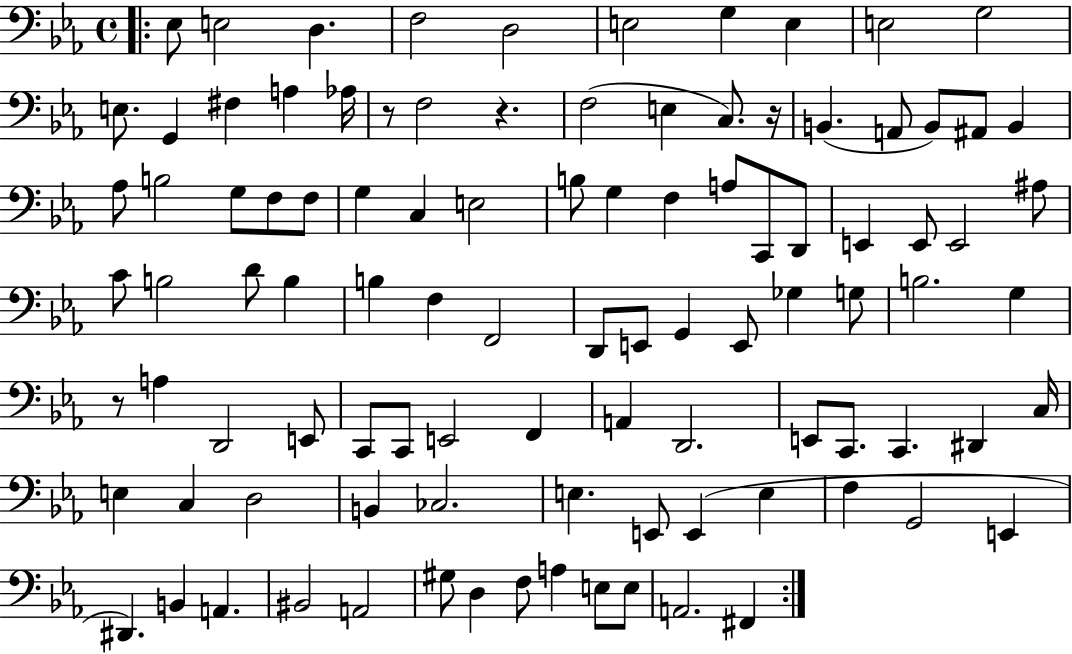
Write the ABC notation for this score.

X:1
T:
M:C
L:1/8
K:Eb clef=bass
|: E, =E,4 D,3 | F,4 D,4 | =E,4 G,2 =E,2 | =E,4 G,4 |
=E,3/2 G,,2 ^F,2 =A,2 _A,/2 | z F,4 z3 | (F,4 =E,2 C,3/2) z/2 | (=B,,3 =A,, =B,,) ^A,, =B,,2 |
A, =B,4 G, F, F, | G,2 C,2 =E,4 | =B, G,2 F,2 =A, C,, D,, | =E,,2 =E,, =E,,4 ^A, |
C =B,4 D =B,2 | =B,2 F,2 F,,4 | D,, =E,, G,,2 =E,, _G,2 =G, | =B,6 G,2 |
z =A,2 D,,4 =E,, | C,, C,, =E,,4 F,,2 | =A,,2 D,,6 | =E,, C,,3/2 C,,3 ^D,,2 C,/2 |
=E,2 C,2 D,4 | =B,,2 _C,6 | =E,3 =E,, (=E,,2 =E,2 | F,2 G,,4 =E,,2 |
^D,,3) =B,,2 =A,,3 | ^B,,4 =A,,4 | ^G, D,2 F, =A,2 =E, =E, | =A,,6 ^F,,2 :|